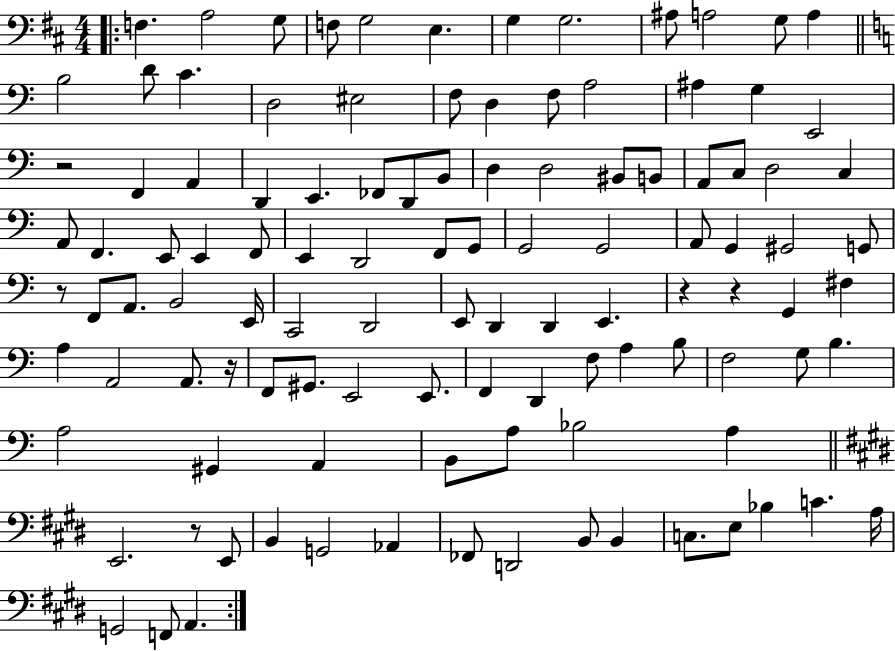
F3/q. A3/h G3/e F3/e G3/h E3/q. G3/q G3/h. A#3/e A3/h G3/e A3/q B3/h D4/e C4/q. D3/h E#3/h F3/e D3/q F3/e A3/h A#3/q G3/q E2/h R/h F2/q A2/q D2/q E2/q. Fb2/e D2/e B2/e D3/q D3/h B#2/e B2/e A2/e C3/e D3/h C3/q A2/e F2/q. E2/e E2/q F2/e E2/q D2/h F2/e G2/e G2/h G2/h A2/e G2/q G#2/h G2/e R/e F2/e A2/e. B2/h E2/s C2/h D2/h E2/e D2/q D2/q E2/q. R/q R/q G2/q F#3/q A3/q A2/h A2/e. R/s F2/e G#2/e. E2/h E2/e. F2/q D2/q F3/e A3/q B3/e F3/h G3/e B3/q. A3/h G#2/q A2/q B2/e A3/e Bb3/h A3/q E2/h. R/e E2/e B2/q G2/h Ab2/q Fb2/e D2/h B2/e B2/q C3/e. E3/e Bb3/q C4/q. A3/s G2/h F2/e A2/q.